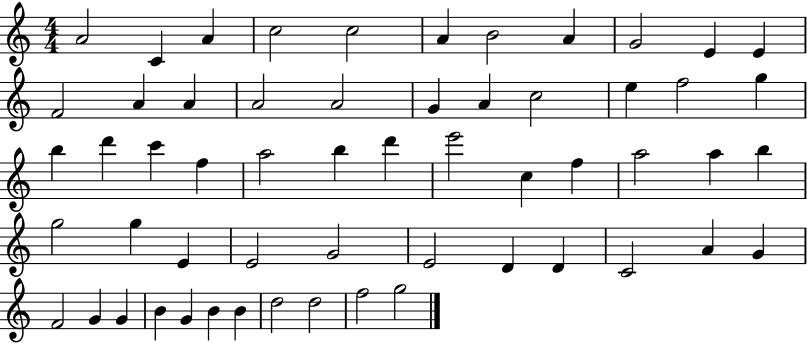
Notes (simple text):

A4/h C4/q A4/q C5/h C5/h A4/q B4/h A4/q G4/h E4/q E4/q F4/h A4/q A4/q A4/h A4/h G4/q A4/q C5/h E5/q F5/h G5/q B5/q D6/q C6/q F5/q A5/h B5/q D6/q E6/h C5/q F5/q A5/h A5/q B5/q G5/h G5/q E4/q E4/h G4/h E4/h D4/q D4/q C4/h A4/q G4/q F4/h G4/q G4/q B4/q G4/q B4/q B4/q D5/h D5/h F5/h G5/h